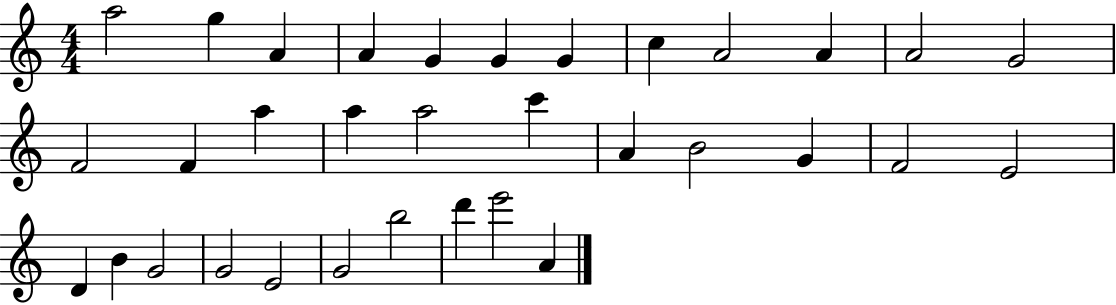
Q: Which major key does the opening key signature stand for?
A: C major